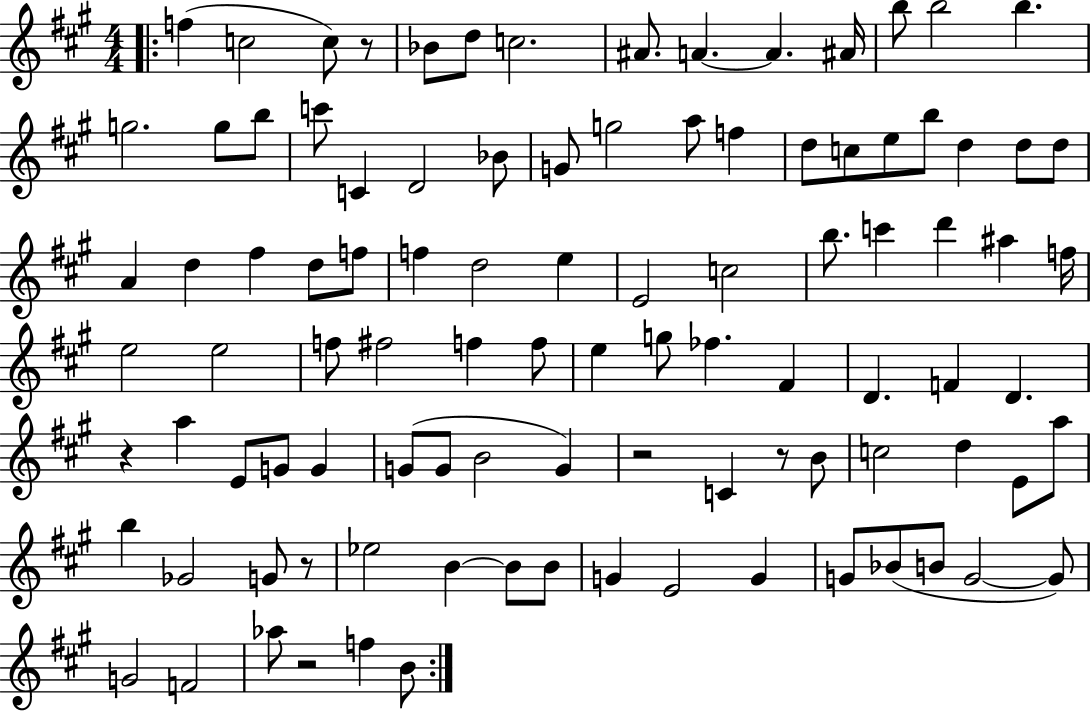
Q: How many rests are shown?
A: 6